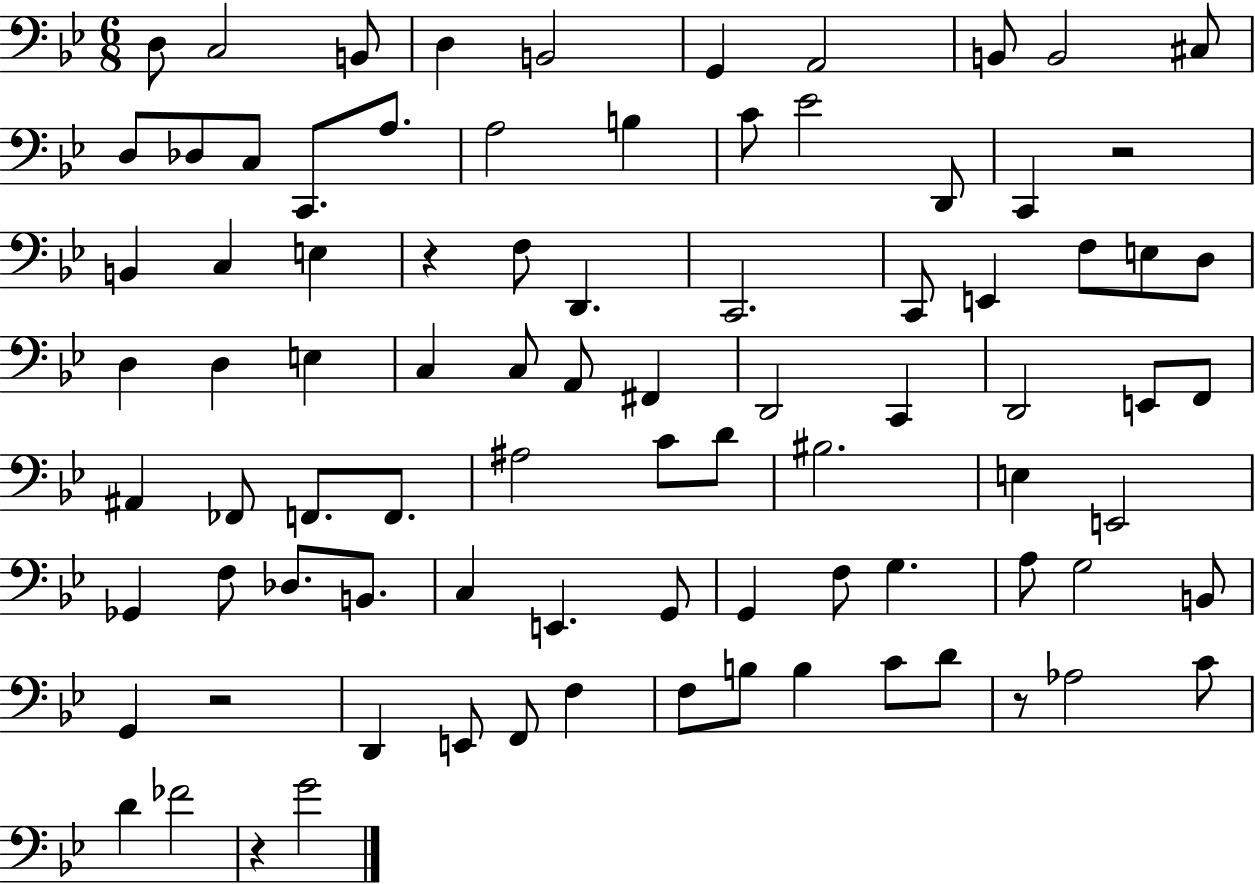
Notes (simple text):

D3/e C3/h B2/e D3/q B2/h G2/q A2/h B2/e B2/h C#3/e D3/e Db3/e C3/e C2/e. A3/e. A3/h B3/q C4/e Eb4/h D2/e C2/q R/h B2/q C3/q E3/q R/q F3/e D2/q. C2/h. C2/e E2/q F3/e E3/e D3/e D3/q D3/q E3/q C3/q C3/e A2/e F#2/q D2/h C2/q D2/h E2/e F2/e A#2/q Fb2/e F2/e. F2/e. A#3/h C4/e D4/e B#3/h. E3/q E2/h Gb2/q F3/e Db3/e. B2/e. C3/q E2/q. G2/e G2/q F3/e G3/q. A3/e G3/h B2/e G2/q R/h D2/q E2/e F2/e F3/q F3/e B3/e B3/q C4/e D4/e R/e Ab3/h C4/e D4/q Fb4/h R/q G4/h